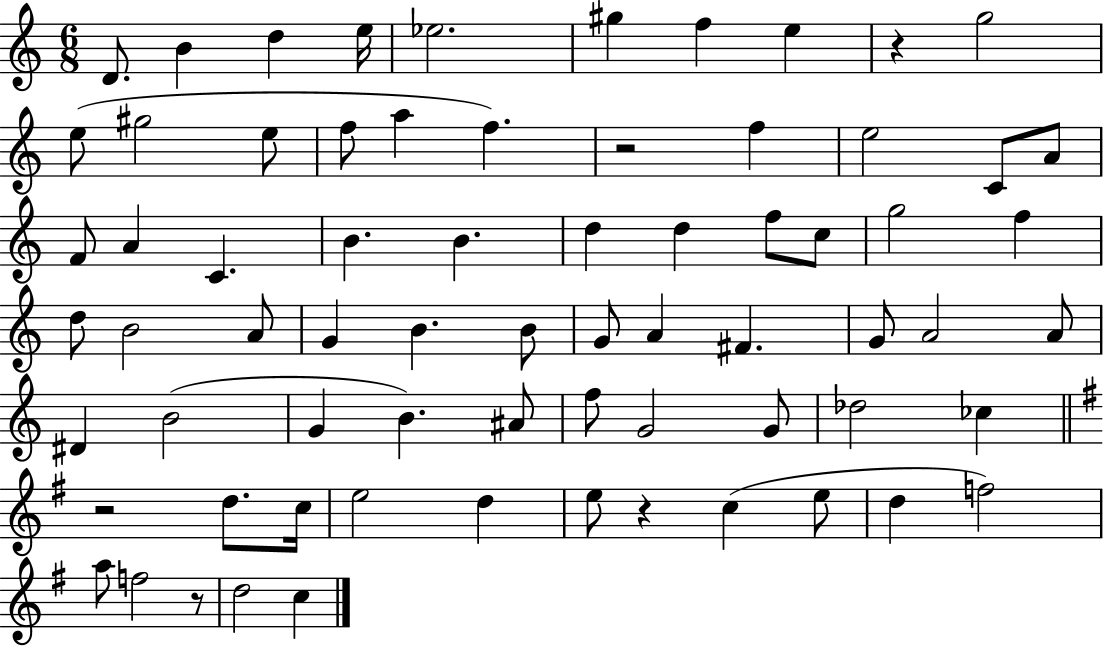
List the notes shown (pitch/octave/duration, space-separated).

D4/e. B4/q D5/q E5/s Eb5/h. G#5/q F5/q E5/q R/q G5/h E5/e G#5/h E5/e F5/e A5/q F5/q. R/h F5/q E5/h C4/e A4/e F4/e A4/q C4/q. B4/q. B4/q. D5/q D5/q F5/e C5/e G5/h F5/q D5/e B4/h A4/e G4/q B4/q. B4/e G4/e A4/q F#4/q. G4/e A4/h A4/e D#4/q B4/h G4/q B4/q. A#4/e F5/e G4/h G4/e Db5/h Cb5/q R/h D5/e. C5/s E5/h D5/q E5/e R/q C5/q E5/e D5/q F5/h A5/e F5/h R/e D5/h C5/q